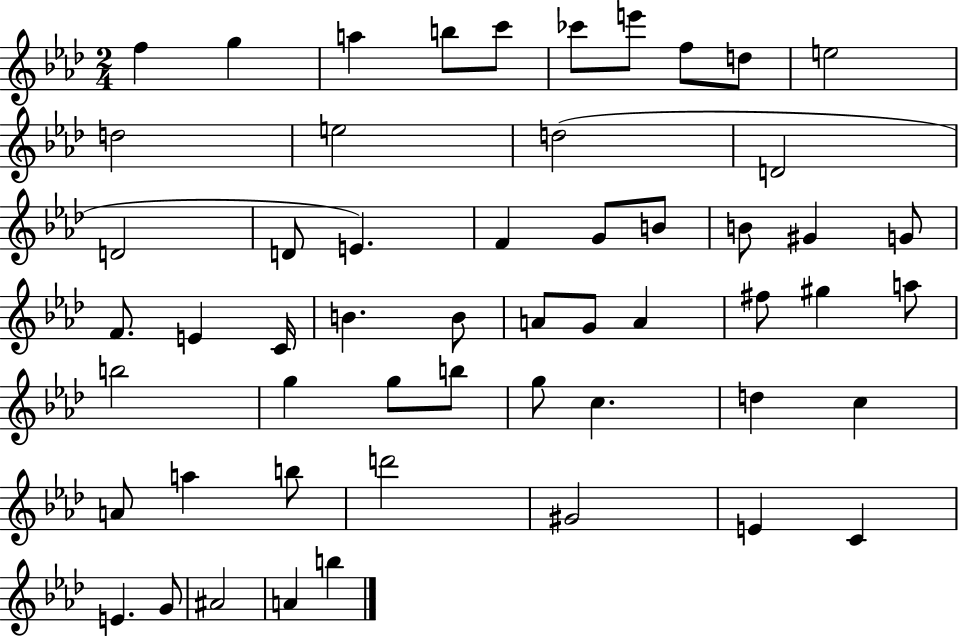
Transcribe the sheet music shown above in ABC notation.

X:1
T:
M:2/4
L:1/8
K:Ab
f2 g2 | =a2 =b c' | _c' =e' f =d | =e4 |
=d4 | =e4 | (=d4 | =D4 |
=D4 | =D =E3) | F2 G =B | =B ^G2 =G |
F3/2 =E2 C/2 | =B3 =B | =A G =A2 | ^f ^g2 =a |
=b4 | g2 g =b | g c3 | =d2 c2 |
=A =a2 =b | =d'4 | ^G4 | =E2 C2 |
=E3 G | ^A4 | =A2 =b2 |]